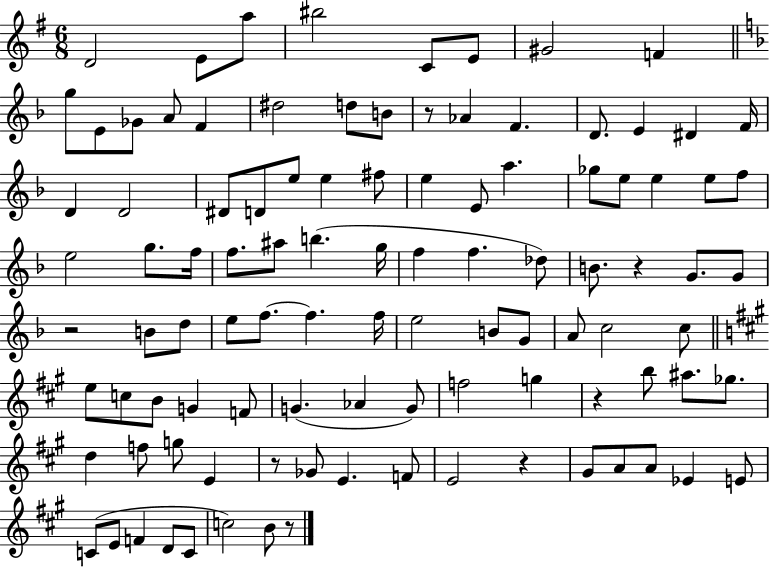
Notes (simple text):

D4/h E4/e A5/e B#5/h C4/e E4/e G#4/h F4/q G5/e E4/e Gb4/e A4/e F4/q D#5/h D5/e B4/e R/e Ab4/q F4/q. D4/e. E4/q D#4/q F4/s D4/q D4/h D#4/e D4/e E5/e E5/q F#5/e E5/q E4/e A5/q. Gb5/e E5/e E5/q E5/e F5/e E5/h G5/e. F5/s F5/e. A#5/e B5/q. G5/s F5/q F5/q. Db5/e B4/e. R/q G4/e. G4/e R/h B4/e D5/e E5/e F5/e. F5/q. F5/s E5/h B4/e G4/e A4/e C5/h C5/e E5/e C5/e B4/e G4/q F4/e G4/q. Ab4/q G4/e F5/h G5/q R/q B5/e A#5/e. Gb5/e. D5/q F5/e G5/e E4/q R/e Gb4/e E4/q. F4/e E4/h R/q G#4/e A4/e A4/e Eb4/q E4/e C4/e E4/e F4/q D4/e C4/e C5/h B4/e R/e